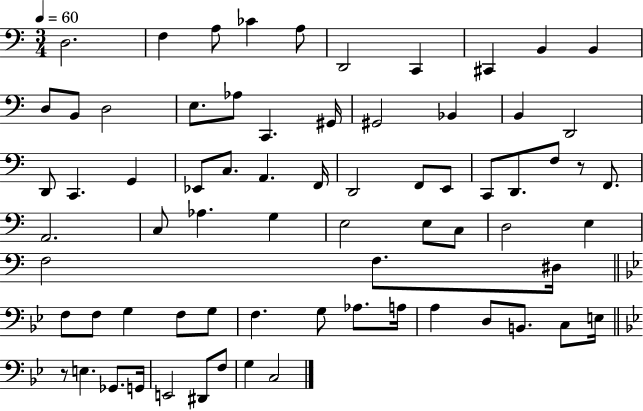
{
  \clef bass
  \numericTimeSignature
  \time 3/4
  \key c \major
  \tempo 4 = 60
  d2. | f4 a8 ces'4 a8 | d,2 c,4 | cis,4 b,4 b,4 | \break d8 b,8 d2 | e8. aes8 c,4. gis,16 | gis,2 bes,4 | b,4 d,2 | \break d,8 c,4. g,4 | ees,8 c8. a,4. f,16 | d,2 f,8 e,8 | c,8 d,8. f8 r8 f,8. | \break a,2. | c8 aes4. g4 | e2 e8 c8 | d2 e4 | \break f2 f8. dis16 | \bar "||" \break \key bes \major f8 f8 g4 f8 g8 | f4. g8 aes8. a16 | a4 d8 b,8. c8 e16 | \bar "||" \break \key bes \major r8 e4. ges,8. g,16 | e,2 dis,8 f8 | g4 c2 | \bar "|."
}